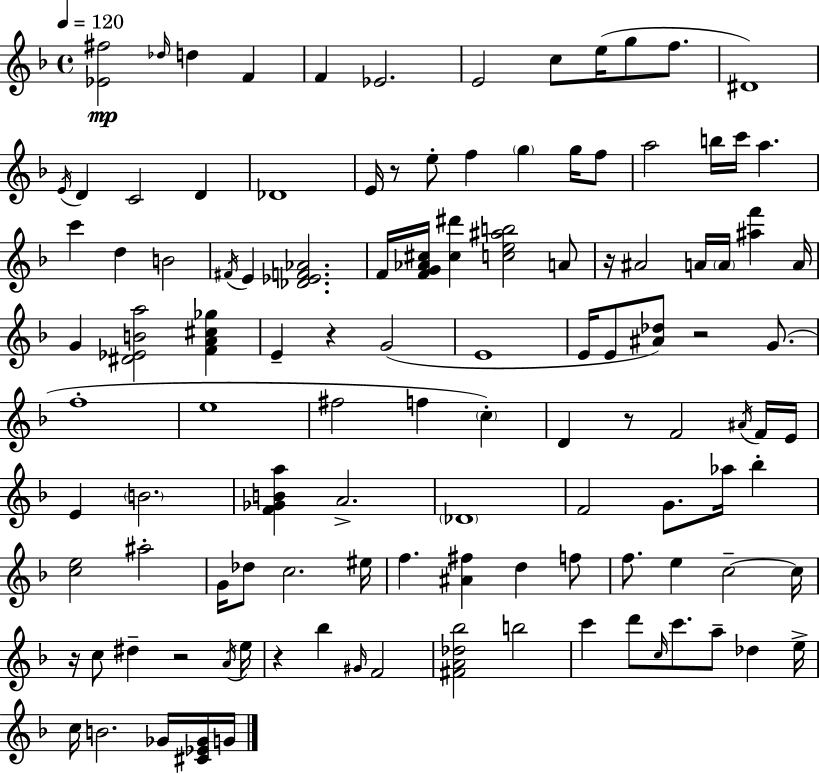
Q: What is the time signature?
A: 4/4